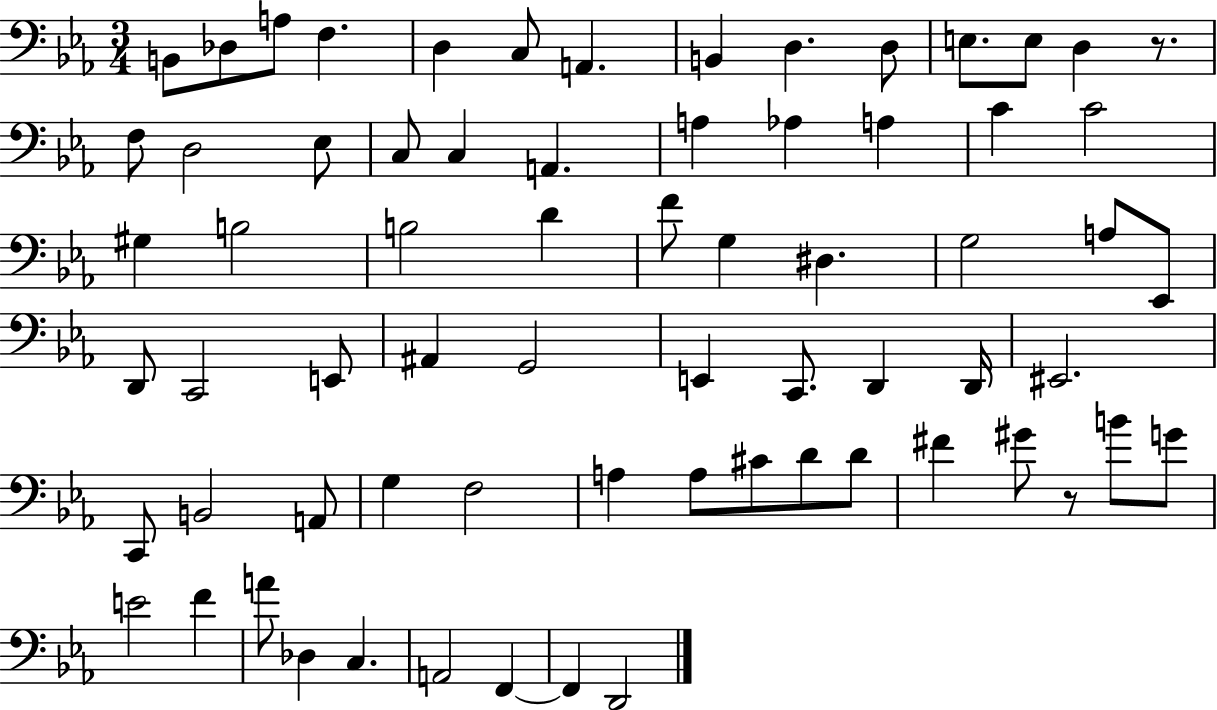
X:1
T:
M:3/4
L:1/8
K:Eb clef=bass
=B,, _D, =A, F,3 | D,2 C, =A,,3 | =B,,2 D,3 D, | =E,3/2 =E, D,2 z3/2 |
F, D,4 E, | C, C,2 =A,,3 | =A,2 _A,2 =A,2 | C2 C4 |
^G,2 =B,4 | =B,4 D2 | F G,2 ^D,3 | G,4 =A, E,, |
D,, C,,4 =E,, | ^A,,2 G,,4 | =E,,2 C,,3/2 D,,2 D,,/2 | ^E,,6 |
C,, =B,,4 =A,, | G,2 F,4 | =A,2 =A, ^C D D | ^F2 ^G z =B =G |
=E4 F2 | =A _D,2 C,3 | =A,,4 F,,2- | F,,2 D,,4 |]